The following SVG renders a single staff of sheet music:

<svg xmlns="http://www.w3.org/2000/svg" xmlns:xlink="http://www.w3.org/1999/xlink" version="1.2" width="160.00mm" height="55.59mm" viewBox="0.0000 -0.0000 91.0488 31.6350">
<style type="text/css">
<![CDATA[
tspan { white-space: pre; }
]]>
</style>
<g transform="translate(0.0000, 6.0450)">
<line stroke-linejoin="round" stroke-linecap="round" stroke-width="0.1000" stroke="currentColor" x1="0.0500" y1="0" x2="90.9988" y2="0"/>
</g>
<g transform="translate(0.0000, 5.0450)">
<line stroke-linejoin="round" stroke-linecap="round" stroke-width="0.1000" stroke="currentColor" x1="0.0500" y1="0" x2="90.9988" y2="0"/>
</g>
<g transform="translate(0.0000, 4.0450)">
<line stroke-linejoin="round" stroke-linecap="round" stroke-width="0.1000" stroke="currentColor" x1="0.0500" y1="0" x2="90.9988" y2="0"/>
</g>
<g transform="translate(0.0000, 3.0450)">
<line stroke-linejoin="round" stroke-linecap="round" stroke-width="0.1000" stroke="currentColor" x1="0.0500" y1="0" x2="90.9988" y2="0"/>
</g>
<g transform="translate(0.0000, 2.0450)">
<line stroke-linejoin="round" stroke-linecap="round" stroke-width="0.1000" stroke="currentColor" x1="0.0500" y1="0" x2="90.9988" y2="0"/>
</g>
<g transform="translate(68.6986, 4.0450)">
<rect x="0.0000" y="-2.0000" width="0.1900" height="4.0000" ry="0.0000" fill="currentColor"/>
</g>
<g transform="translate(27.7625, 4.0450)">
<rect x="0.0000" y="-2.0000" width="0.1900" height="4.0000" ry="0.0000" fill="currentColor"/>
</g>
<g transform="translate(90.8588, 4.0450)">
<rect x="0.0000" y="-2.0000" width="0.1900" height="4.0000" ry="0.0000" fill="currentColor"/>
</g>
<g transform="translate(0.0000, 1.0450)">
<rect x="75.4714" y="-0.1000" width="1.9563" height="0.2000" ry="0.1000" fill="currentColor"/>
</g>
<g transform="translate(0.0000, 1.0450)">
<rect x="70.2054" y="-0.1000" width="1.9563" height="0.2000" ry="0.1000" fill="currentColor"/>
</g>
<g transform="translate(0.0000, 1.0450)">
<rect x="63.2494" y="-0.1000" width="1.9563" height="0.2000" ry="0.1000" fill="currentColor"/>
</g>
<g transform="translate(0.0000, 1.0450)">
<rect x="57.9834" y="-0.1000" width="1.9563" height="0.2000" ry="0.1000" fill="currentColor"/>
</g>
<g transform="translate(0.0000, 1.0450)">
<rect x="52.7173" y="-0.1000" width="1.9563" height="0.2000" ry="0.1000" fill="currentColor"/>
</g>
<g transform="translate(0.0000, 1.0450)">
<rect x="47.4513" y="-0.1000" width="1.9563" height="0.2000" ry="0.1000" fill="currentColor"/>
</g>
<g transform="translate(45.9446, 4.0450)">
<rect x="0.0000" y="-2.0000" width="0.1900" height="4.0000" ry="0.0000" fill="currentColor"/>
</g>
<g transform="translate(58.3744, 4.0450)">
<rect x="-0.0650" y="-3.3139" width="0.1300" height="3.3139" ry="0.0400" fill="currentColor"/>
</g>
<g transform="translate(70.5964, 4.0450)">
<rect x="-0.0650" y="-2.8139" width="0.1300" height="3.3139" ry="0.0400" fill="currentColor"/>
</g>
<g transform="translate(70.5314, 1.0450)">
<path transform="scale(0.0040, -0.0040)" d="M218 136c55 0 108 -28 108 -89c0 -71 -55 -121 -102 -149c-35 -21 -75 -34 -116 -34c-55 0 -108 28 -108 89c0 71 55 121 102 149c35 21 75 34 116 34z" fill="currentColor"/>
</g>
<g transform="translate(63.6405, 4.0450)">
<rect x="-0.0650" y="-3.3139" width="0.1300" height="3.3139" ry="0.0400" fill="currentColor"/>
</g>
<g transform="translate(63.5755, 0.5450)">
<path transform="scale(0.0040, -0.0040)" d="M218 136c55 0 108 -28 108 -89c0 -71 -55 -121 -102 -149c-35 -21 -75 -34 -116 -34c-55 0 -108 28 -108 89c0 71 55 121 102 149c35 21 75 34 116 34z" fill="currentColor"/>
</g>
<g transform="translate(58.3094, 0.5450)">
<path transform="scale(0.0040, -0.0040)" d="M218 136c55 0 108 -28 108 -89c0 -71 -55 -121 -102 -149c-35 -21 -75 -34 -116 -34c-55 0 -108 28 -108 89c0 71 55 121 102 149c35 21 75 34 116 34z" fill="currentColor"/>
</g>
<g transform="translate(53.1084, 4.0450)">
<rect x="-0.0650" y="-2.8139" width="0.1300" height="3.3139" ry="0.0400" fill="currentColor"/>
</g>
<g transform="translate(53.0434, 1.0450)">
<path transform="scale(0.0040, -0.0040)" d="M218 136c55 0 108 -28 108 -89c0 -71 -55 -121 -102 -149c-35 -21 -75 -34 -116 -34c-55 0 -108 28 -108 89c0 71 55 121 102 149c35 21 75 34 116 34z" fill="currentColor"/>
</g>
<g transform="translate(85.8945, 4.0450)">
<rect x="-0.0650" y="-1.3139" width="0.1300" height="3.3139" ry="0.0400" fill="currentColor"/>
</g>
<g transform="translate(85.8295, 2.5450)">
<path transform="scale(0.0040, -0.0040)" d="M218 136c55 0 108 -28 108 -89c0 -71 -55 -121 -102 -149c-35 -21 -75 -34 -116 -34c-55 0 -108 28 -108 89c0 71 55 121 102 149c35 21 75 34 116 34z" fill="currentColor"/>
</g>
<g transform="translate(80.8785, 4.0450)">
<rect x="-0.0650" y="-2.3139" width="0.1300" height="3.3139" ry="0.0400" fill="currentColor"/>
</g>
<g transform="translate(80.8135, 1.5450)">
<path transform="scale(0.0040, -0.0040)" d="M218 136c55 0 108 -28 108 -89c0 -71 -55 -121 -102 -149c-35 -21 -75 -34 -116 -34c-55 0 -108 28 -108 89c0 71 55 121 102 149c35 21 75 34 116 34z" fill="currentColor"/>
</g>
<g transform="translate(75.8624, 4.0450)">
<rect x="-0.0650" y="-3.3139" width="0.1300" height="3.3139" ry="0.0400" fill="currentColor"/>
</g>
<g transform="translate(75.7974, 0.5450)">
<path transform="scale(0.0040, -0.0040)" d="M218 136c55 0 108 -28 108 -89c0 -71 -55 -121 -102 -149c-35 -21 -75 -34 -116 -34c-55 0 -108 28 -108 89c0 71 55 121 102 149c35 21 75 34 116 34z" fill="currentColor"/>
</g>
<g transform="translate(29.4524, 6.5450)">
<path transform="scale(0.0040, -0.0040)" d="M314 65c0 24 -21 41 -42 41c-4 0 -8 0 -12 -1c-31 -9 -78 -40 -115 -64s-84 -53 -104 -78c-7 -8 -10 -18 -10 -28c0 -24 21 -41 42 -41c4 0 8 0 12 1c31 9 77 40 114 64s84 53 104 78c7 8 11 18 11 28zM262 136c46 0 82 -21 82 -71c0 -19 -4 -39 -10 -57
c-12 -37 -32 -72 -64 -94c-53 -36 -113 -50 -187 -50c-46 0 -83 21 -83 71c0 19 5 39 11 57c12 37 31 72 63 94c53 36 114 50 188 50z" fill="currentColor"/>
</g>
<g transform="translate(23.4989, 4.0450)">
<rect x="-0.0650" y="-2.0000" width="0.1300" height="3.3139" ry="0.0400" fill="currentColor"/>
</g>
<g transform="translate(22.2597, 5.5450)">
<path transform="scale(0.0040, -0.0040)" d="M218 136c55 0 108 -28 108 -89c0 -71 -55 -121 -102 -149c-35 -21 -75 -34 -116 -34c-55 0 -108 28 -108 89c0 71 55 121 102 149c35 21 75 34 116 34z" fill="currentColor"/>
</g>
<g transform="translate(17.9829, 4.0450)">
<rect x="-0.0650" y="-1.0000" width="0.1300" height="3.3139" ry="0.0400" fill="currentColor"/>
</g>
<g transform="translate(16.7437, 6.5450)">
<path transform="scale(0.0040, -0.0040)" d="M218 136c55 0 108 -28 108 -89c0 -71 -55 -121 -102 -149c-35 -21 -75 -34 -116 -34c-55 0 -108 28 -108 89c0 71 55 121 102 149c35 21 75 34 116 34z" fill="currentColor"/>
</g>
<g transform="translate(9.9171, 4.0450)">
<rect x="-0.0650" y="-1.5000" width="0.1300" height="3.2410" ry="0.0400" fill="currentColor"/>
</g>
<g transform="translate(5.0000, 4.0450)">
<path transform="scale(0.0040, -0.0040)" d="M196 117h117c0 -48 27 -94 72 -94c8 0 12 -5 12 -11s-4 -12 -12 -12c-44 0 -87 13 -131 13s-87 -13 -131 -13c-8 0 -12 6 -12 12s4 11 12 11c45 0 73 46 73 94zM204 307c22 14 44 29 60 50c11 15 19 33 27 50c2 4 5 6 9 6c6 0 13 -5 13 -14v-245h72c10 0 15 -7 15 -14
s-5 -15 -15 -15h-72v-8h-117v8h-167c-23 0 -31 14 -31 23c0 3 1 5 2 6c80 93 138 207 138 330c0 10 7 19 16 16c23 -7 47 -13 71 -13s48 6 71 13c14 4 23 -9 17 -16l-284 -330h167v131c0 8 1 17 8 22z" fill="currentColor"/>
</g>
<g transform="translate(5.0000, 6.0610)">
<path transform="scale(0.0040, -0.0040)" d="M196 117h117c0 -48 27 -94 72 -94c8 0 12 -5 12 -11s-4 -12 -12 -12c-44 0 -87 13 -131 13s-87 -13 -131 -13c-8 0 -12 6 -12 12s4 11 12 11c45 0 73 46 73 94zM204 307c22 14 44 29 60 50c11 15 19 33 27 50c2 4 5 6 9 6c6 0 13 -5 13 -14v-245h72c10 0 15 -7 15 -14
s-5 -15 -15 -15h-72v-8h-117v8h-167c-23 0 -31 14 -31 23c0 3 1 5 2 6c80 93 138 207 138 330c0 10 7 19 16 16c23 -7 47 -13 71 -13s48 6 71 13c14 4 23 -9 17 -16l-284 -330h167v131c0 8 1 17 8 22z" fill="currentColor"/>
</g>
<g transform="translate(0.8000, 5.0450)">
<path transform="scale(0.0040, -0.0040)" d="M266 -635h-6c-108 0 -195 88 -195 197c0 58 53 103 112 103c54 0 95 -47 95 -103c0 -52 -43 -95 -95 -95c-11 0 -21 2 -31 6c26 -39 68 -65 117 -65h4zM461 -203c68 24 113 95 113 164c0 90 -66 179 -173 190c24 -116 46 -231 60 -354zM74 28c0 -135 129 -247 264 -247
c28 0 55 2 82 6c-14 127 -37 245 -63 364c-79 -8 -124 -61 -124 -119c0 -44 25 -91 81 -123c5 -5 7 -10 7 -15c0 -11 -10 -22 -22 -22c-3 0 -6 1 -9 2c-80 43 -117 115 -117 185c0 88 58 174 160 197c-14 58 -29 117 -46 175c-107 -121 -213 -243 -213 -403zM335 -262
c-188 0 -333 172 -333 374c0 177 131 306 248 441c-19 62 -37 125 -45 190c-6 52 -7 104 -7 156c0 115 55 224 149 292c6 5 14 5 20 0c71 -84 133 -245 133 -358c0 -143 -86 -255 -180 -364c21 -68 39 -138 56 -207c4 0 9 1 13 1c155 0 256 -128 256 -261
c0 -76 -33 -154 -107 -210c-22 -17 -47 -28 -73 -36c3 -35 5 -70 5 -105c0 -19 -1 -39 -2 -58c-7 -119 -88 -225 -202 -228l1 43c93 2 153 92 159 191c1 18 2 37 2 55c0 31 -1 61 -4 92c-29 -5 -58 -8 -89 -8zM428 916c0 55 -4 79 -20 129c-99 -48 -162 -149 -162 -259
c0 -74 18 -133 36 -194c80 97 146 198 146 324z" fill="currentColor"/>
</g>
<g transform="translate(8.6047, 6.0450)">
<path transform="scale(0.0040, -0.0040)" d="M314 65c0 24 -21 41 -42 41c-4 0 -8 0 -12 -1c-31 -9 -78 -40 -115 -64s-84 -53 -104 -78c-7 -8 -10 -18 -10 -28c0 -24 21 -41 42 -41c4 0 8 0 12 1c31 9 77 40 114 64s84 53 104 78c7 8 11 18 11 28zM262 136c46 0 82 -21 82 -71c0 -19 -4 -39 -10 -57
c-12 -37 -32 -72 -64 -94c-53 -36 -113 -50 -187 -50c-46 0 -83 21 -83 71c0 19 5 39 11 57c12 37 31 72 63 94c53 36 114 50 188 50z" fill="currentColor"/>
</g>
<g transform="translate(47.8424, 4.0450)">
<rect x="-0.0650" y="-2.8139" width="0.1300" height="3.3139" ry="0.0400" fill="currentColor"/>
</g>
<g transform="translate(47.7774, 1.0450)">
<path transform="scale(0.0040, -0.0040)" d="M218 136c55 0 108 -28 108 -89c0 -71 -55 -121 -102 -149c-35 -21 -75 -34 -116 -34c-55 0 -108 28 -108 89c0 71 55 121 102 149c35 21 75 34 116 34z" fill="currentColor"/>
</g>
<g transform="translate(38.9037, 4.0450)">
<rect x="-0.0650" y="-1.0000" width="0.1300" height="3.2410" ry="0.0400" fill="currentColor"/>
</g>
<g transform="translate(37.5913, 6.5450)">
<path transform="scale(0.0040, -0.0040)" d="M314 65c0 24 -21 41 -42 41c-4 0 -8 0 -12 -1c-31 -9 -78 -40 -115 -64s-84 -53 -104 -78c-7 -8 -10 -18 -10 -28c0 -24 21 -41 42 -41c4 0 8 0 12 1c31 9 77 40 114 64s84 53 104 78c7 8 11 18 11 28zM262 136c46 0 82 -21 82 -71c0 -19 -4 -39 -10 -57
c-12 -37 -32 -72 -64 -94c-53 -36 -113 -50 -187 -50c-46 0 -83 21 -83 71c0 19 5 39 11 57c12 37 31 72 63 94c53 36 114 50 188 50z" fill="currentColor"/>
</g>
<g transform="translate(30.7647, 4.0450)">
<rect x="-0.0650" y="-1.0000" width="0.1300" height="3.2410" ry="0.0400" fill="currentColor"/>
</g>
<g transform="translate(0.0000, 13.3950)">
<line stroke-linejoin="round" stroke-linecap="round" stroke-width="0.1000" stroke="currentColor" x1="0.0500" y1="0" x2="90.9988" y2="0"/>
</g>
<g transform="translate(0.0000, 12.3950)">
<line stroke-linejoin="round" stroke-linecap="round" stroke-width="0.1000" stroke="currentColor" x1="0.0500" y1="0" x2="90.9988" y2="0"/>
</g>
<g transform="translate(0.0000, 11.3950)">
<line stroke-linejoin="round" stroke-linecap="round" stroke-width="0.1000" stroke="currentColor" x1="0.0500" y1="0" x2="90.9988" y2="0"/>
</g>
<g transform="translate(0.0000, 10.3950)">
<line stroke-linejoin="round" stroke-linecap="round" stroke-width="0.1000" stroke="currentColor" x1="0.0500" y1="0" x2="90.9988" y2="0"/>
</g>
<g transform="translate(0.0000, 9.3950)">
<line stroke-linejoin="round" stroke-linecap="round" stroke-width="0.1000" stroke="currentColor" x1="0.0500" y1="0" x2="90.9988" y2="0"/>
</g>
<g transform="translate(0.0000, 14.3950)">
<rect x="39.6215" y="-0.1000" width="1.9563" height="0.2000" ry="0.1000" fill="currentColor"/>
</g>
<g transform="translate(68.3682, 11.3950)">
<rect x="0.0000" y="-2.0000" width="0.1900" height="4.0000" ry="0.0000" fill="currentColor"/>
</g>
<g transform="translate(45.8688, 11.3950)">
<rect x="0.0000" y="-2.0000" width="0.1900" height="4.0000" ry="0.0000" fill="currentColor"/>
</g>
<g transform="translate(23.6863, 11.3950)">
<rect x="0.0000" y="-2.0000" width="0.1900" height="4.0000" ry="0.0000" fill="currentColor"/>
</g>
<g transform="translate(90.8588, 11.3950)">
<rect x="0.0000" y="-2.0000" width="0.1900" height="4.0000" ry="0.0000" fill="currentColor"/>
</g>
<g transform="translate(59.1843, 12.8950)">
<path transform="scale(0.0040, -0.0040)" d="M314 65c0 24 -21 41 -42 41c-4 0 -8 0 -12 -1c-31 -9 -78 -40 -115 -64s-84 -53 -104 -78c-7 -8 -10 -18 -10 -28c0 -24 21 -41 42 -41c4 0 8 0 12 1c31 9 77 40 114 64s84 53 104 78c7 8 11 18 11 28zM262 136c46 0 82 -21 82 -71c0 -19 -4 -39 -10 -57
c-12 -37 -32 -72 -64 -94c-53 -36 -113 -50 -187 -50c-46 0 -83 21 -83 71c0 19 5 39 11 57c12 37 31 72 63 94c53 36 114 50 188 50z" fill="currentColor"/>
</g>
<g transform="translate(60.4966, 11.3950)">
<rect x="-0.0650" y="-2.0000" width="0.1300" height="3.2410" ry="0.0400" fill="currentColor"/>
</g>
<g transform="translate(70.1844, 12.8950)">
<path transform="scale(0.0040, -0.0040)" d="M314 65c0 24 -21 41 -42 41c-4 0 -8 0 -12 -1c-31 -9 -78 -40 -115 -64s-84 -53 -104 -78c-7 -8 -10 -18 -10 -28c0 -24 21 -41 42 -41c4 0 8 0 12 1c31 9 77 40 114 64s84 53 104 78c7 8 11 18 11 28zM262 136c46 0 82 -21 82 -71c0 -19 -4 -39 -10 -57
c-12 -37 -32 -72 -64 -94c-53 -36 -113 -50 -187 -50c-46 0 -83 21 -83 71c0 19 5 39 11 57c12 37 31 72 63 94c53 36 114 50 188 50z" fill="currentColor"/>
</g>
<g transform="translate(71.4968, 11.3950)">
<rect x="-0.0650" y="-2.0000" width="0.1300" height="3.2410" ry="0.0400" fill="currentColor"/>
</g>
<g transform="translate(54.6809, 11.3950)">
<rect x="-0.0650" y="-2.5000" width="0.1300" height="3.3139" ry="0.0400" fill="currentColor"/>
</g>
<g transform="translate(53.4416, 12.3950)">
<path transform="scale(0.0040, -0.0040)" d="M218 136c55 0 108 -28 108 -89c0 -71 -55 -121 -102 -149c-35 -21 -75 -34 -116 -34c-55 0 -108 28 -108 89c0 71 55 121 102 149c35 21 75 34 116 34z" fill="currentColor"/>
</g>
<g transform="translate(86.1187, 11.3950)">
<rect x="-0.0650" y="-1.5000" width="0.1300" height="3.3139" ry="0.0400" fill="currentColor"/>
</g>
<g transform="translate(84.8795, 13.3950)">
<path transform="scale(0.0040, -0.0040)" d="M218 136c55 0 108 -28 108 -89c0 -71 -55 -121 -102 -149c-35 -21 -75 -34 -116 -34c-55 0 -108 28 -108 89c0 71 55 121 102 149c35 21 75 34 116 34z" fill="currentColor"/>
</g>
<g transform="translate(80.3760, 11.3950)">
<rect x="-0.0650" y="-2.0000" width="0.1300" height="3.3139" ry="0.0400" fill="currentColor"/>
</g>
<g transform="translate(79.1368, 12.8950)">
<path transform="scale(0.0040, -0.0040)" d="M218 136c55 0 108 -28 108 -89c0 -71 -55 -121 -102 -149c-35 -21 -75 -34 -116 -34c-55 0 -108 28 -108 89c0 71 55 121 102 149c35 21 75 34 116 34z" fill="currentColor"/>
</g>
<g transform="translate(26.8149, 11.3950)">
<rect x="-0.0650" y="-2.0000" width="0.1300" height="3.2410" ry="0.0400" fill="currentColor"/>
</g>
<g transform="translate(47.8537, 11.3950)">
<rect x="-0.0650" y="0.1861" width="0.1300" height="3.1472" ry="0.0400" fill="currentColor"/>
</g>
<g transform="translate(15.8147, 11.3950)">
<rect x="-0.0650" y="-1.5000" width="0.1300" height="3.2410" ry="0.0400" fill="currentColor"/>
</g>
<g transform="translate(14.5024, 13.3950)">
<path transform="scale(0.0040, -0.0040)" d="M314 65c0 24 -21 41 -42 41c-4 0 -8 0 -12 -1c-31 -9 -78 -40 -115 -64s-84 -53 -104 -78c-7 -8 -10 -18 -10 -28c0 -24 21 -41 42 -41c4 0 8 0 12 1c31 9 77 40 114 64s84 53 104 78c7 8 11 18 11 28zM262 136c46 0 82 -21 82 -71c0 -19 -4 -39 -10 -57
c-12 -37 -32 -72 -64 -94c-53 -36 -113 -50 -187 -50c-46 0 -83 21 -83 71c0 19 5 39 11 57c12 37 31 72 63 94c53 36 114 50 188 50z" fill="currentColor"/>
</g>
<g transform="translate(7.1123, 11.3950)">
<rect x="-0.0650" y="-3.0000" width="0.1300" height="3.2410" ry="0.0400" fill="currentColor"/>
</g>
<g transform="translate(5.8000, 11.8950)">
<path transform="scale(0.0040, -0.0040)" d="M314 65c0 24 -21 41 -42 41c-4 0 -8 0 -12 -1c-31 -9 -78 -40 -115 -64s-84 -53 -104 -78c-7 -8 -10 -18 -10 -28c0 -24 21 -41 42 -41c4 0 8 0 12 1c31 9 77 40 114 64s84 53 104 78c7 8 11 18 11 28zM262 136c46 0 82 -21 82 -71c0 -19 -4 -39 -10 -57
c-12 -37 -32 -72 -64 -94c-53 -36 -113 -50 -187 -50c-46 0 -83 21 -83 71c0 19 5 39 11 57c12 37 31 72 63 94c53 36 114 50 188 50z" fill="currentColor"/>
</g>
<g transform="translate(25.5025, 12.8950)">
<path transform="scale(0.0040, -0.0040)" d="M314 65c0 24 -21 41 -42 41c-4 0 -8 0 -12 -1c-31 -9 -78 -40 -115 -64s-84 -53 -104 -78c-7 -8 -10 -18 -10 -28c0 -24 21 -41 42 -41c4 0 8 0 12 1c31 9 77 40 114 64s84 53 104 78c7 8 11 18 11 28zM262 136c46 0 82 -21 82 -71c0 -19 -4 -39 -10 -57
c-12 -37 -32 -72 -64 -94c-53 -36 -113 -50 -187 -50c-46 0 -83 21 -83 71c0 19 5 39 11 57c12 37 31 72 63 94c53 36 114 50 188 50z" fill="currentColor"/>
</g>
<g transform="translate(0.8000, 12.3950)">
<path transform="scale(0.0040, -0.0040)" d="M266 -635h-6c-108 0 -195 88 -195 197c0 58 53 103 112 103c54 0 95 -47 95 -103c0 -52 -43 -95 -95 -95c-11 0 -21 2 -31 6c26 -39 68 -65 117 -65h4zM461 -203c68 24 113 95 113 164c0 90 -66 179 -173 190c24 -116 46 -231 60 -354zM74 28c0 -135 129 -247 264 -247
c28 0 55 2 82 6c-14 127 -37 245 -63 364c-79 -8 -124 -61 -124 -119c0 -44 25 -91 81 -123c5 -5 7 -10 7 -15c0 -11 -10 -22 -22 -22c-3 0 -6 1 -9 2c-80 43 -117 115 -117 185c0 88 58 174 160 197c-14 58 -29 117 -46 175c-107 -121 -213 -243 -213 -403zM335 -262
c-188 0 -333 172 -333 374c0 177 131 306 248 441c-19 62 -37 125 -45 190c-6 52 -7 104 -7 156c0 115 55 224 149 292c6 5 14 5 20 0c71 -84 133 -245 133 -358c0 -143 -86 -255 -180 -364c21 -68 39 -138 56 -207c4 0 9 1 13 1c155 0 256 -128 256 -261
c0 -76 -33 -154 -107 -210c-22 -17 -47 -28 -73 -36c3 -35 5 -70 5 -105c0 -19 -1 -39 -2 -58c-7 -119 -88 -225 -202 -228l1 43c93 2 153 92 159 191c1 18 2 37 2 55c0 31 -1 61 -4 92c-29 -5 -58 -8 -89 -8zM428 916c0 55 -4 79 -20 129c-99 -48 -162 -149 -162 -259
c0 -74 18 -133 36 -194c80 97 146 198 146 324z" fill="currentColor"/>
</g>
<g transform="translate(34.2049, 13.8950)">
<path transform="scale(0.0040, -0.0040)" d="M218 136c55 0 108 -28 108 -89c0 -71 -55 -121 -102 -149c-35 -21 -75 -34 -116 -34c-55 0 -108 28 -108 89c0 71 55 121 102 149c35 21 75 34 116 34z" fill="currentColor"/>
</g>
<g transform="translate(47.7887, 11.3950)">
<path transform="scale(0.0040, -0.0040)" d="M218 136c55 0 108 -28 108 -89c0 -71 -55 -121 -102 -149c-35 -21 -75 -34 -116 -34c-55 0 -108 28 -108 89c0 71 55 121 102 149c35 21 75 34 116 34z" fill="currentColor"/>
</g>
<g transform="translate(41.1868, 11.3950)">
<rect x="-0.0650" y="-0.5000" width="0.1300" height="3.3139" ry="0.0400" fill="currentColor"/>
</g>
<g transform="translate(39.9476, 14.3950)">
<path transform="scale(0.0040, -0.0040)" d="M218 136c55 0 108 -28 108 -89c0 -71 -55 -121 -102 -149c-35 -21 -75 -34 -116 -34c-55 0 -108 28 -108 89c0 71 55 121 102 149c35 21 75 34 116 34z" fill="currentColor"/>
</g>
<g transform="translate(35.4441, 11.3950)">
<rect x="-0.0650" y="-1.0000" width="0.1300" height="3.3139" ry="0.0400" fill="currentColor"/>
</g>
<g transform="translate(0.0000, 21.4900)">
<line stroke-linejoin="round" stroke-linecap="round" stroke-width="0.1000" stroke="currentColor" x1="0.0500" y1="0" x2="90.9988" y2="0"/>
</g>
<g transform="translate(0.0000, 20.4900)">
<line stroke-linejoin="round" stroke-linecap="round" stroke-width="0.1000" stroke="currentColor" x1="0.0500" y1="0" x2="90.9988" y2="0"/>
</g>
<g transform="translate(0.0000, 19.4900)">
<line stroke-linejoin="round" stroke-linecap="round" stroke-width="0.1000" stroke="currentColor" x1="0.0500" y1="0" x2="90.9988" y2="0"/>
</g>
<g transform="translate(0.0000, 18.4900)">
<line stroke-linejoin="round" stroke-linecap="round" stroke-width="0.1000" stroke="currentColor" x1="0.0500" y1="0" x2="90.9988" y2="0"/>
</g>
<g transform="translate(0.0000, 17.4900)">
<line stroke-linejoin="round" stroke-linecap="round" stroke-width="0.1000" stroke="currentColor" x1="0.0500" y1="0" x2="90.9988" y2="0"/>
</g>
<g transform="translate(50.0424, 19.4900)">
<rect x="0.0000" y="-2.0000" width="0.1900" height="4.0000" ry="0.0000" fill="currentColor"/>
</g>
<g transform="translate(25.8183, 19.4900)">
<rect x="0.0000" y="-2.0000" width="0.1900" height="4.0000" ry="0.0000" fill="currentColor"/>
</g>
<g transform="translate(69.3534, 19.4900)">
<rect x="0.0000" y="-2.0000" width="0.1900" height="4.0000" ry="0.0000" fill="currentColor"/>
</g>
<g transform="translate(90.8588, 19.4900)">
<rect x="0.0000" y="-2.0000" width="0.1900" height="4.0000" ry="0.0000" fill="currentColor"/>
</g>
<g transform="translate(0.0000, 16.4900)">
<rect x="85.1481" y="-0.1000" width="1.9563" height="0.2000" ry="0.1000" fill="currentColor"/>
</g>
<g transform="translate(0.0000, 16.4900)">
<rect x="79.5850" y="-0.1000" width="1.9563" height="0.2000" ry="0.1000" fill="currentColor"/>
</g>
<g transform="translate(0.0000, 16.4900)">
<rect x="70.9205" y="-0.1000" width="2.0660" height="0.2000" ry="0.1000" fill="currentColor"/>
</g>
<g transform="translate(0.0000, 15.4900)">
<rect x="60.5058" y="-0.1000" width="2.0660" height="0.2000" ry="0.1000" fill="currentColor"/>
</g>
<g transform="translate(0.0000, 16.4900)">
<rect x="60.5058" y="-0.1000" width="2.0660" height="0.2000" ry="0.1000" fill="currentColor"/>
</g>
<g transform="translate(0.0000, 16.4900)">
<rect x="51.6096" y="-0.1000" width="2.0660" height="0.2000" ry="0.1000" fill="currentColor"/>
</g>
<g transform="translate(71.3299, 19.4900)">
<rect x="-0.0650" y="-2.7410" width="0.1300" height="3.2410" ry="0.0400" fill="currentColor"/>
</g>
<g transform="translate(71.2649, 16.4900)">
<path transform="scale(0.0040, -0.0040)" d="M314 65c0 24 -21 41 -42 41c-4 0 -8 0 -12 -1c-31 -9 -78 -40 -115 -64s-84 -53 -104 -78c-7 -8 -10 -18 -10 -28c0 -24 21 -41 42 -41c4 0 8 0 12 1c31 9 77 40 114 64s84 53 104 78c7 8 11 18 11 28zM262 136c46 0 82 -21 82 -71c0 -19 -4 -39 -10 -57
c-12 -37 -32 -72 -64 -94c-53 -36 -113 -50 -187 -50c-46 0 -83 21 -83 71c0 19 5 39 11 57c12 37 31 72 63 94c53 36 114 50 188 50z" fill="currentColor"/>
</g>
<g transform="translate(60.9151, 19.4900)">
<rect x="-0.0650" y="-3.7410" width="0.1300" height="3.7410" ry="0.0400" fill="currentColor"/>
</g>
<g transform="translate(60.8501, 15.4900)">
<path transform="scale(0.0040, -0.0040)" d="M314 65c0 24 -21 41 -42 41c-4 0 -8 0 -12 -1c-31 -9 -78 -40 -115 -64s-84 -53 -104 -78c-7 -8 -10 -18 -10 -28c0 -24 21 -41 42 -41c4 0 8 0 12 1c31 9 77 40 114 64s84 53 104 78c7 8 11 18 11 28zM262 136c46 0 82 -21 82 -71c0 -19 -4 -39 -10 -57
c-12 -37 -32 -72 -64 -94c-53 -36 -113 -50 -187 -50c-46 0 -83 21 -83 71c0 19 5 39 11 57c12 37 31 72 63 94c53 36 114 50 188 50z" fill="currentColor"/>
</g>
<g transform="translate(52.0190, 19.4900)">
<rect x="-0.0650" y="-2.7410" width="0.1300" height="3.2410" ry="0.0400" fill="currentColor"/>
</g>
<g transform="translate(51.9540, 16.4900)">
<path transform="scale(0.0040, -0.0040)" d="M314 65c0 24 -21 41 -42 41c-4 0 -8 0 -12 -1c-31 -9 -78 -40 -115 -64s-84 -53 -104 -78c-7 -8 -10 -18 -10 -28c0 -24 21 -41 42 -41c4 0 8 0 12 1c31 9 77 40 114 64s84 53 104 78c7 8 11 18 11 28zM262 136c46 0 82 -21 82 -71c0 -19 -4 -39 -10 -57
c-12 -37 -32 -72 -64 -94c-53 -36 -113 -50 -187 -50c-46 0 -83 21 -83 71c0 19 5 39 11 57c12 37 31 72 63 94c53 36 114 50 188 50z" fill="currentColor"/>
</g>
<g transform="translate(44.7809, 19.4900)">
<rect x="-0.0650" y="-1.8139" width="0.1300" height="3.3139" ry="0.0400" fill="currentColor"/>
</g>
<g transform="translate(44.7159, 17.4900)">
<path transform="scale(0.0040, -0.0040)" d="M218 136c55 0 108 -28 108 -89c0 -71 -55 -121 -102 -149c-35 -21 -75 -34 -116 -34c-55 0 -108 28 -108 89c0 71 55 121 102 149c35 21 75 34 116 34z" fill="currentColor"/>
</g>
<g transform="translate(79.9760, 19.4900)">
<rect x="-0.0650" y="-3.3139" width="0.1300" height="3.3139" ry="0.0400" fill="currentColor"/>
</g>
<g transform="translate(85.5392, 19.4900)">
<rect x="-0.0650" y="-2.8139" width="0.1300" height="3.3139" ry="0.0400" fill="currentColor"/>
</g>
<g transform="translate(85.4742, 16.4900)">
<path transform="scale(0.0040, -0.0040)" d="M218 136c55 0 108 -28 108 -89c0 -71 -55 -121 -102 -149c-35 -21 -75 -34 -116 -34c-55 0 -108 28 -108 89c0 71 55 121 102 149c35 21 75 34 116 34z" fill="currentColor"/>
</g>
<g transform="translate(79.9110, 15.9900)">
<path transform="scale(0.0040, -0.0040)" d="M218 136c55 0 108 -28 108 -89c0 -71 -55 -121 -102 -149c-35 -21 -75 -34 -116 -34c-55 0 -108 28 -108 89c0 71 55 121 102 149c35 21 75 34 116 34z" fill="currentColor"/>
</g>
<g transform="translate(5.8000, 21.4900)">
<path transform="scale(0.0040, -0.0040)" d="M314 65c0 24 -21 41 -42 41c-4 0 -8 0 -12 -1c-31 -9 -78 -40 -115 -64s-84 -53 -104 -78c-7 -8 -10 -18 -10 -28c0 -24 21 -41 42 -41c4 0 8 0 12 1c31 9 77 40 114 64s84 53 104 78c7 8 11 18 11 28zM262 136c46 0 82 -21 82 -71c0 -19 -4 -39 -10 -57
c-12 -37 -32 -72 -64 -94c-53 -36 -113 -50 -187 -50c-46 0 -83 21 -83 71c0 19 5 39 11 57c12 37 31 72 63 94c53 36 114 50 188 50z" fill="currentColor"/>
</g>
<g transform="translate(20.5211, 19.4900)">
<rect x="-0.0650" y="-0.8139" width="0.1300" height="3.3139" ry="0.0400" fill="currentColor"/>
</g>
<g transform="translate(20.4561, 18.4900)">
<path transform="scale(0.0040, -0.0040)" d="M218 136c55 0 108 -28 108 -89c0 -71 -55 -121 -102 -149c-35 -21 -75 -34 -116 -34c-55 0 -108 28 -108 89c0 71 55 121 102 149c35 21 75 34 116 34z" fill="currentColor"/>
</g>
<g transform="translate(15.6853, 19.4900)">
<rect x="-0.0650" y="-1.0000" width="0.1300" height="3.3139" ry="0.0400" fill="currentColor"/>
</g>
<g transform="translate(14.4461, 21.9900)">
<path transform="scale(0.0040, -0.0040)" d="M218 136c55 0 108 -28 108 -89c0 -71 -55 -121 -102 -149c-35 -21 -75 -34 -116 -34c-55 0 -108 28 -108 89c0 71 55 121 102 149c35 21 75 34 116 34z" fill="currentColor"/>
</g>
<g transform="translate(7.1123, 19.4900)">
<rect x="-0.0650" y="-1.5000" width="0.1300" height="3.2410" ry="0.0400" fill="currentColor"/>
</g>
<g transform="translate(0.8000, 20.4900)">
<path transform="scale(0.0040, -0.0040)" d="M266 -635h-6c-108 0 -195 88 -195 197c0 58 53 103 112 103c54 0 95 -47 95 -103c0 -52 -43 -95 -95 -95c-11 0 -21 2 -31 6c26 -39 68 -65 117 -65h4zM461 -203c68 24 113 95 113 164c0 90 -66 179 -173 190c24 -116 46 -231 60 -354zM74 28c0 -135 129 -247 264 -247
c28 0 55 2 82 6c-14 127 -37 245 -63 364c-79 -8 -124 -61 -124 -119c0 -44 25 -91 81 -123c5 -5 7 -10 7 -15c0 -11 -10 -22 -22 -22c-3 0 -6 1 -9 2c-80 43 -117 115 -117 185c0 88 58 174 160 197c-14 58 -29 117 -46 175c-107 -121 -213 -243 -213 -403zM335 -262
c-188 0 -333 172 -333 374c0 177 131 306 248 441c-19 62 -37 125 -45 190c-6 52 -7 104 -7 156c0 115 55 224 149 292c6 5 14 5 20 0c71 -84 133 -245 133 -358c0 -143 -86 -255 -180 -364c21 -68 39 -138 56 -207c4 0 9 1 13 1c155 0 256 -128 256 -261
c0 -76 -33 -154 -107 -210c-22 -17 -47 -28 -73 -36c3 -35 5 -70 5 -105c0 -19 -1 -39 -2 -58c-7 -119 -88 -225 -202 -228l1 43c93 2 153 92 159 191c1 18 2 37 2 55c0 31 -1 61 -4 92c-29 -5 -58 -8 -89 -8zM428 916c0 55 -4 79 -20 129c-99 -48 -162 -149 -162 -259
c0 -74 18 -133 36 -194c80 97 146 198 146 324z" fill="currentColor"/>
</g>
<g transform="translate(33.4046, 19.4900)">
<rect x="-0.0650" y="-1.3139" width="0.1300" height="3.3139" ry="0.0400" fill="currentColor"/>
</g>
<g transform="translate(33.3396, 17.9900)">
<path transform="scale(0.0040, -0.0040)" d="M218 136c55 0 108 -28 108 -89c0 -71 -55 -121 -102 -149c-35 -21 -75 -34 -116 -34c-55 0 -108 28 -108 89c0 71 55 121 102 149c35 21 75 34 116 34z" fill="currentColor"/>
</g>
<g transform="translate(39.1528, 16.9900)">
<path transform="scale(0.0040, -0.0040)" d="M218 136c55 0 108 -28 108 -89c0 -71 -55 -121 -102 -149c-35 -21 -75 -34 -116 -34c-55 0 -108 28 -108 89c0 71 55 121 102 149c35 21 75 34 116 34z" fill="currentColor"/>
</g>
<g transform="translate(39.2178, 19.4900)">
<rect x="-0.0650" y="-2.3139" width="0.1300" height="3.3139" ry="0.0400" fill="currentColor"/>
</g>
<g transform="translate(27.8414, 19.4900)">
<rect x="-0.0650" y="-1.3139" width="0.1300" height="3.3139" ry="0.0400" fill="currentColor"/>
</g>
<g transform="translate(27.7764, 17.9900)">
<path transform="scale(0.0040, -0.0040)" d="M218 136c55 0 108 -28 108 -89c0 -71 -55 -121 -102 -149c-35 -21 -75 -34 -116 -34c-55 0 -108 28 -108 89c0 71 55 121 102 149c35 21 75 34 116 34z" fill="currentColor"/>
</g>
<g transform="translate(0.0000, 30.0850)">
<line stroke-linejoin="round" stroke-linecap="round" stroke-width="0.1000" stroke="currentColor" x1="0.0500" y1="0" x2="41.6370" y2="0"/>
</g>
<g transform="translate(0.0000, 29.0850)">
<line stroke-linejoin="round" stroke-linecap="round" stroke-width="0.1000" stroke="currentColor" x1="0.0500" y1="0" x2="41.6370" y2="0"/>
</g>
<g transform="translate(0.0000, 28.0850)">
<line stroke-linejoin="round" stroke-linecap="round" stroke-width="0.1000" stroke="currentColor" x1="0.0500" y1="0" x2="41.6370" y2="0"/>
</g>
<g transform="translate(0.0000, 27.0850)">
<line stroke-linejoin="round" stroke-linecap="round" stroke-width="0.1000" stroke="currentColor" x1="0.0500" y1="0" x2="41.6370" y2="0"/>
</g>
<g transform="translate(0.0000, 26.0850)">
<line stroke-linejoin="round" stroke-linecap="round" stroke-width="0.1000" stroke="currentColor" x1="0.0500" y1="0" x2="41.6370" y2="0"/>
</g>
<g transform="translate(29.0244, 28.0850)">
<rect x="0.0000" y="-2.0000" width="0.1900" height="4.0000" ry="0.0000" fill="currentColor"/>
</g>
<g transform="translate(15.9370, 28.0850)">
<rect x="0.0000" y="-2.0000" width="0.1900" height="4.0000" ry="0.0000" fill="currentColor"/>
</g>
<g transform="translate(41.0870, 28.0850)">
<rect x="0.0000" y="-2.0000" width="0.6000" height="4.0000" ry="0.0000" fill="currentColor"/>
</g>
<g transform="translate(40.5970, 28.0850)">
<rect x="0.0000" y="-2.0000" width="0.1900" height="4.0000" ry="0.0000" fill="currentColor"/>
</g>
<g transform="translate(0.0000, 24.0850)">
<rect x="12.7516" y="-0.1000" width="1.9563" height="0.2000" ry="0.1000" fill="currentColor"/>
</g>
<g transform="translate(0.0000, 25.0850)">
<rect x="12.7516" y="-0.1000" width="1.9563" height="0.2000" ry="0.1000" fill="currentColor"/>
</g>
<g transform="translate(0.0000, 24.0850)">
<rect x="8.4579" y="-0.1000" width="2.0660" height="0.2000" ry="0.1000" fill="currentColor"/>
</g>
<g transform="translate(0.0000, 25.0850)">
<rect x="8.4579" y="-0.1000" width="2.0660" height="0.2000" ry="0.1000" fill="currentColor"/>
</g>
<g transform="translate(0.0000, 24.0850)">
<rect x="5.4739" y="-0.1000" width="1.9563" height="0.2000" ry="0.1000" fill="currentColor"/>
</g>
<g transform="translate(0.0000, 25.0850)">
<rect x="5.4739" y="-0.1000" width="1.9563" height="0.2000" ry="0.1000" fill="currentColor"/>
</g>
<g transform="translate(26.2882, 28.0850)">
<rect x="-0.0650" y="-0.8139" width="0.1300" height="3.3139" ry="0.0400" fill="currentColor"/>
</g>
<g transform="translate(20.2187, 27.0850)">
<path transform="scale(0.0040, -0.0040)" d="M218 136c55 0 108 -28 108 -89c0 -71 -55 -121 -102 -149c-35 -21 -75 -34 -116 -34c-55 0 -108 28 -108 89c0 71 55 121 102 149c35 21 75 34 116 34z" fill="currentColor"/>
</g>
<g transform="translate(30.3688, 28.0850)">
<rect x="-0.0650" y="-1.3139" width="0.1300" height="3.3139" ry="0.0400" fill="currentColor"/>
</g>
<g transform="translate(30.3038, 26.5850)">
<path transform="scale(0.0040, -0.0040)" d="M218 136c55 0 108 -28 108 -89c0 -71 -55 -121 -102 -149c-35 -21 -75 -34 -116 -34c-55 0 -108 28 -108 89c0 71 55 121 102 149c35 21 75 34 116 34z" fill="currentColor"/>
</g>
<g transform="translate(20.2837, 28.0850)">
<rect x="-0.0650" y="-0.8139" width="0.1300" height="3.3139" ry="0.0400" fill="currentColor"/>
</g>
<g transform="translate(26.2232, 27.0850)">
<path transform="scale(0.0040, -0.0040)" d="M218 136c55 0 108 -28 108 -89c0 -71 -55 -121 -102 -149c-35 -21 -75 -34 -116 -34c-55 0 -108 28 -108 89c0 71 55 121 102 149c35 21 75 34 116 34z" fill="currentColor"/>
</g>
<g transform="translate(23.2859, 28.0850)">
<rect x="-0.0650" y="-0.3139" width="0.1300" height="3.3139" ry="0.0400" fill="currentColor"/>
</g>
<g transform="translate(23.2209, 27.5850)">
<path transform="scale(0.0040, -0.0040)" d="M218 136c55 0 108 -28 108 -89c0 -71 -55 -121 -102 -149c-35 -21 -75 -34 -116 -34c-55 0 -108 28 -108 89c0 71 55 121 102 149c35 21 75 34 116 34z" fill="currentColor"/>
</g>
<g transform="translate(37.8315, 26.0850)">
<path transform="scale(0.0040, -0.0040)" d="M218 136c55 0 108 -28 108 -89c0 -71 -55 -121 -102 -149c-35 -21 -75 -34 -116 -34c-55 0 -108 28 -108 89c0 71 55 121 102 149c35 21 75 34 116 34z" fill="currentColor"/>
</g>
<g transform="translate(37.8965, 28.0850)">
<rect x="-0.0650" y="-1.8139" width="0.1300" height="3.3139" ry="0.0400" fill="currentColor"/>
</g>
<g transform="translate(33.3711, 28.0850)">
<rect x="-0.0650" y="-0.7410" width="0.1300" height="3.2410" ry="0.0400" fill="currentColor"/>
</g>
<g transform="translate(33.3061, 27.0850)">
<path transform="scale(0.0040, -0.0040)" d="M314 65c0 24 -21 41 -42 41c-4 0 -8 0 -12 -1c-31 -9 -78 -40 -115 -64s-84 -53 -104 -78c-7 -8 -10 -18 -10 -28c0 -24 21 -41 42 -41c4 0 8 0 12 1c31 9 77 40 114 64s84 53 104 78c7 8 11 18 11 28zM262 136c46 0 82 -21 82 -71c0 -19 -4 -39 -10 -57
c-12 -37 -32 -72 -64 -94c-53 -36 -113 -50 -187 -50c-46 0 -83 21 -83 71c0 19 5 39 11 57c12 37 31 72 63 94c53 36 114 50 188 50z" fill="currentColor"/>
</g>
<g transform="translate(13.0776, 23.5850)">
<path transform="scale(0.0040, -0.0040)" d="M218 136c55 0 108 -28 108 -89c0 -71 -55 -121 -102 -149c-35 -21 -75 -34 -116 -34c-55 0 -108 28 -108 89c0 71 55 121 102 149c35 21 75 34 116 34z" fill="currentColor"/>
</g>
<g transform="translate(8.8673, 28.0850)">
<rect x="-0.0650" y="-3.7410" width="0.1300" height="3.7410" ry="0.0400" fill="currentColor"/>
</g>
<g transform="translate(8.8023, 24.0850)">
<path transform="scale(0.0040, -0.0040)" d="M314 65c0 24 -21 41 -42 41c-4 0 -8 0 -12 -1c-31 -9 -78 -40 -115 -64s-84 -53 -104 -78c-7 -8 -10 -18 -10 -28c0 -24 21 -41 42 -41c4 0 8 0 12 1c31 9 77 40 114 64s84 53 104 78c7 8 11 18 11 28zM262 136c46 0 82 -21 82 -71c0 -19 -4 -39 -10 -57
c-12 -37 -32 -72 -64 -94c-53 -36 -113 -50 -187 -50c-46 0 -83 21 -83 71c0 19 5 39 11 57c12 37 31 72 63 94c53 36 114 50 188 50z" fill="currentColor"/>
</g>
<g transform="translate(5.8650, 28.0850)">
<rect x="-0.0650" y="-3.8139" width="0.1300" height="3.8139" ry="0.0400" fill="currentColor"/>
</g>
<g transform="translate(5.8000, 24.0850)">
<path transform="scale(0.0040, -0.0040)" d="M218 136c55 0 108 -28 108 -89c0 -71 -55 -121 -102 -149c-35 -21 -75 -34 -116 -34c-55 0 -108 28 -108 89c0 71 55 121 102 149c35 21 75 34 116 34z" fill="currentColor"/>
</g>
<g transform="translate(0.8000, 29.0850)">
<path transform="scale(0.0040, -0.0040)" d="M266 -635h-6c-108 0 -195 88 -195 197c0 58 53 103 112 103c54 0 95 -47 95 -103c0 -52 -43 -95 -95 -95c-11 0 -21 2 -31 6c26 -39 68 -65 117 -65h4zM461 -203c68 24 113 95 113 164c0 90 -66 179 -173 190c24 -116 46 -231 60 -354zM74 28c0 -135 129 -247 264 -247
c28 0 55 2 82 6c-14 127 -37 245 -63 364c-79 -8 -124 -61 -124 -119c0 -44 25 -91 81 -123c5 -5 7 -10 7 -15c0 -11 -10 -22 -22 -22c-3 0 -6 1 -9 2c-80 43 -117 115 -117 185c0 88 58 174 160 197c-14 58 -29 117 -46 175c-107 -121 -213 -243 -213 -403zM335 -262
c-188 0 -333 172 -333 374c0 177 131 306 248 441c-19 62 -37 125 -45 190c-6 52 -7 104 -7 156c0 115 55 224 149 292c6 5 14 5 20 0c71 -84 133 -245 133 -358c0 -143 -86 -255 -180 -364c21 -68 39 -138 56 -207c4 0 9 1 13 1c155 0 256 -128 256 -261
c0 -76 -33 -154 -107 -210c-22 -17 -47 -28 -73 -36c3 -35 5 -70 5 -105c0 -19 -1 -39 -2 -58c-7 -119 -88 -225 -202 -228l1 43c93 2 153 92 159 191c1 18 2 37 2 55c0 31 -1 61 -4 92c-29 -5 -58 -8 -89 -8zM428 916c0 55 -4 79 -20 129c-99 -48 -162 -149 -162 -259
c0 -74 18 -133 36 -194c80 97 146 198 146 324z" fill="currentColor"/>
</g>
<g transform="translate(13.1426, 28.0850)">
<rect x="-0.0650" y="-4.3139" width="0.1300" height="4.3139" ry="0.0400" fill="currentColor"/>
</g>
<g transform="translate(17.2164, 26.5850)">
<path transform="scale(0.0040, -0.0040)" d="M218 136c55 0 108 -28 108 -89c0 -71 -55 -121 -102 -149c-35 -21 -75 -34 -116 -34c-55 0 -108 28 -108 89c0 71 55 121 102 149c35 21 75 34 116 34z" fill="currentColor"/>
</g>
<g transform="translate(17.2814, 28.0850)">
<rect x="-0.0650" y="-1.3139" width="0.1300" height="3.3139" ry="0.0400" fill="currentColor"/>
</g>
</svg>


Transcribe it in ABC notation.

X:1
T:
M:4/4
L:1/8
K:C
E4 D2 F2 | D4 D4 | a2 a2 b2 b2 | a2 b2 g2 e2 |
A4 E4 | F4 D2 C2 | B2 G2 F4 | F4 F2 E2 |
E4 D2 d2 | e2 e2 g2 f2 | a4 c'4 | a4 b2 a2 |
c'2 c'4 d'2 | e2 d2 c2 d2 | e2 d4 f2 |]